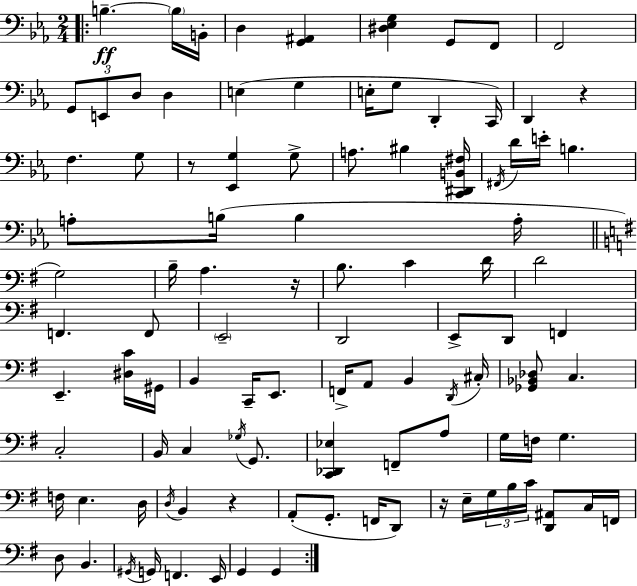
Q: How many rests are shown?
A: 5